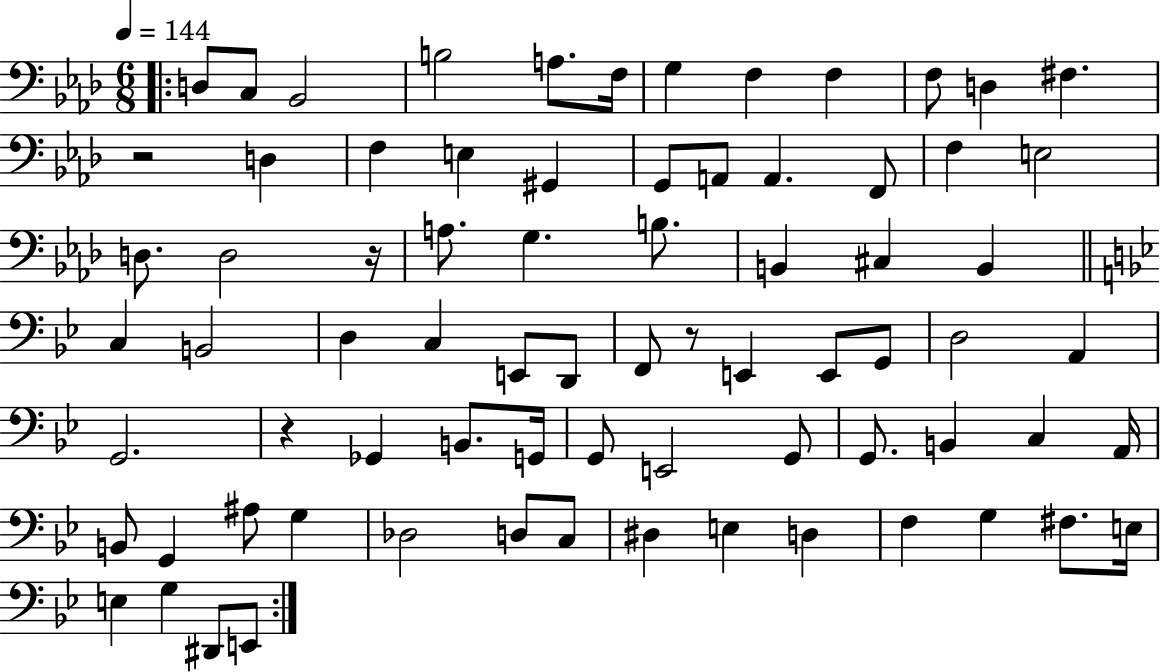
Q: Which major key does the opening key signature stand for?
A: Ab major